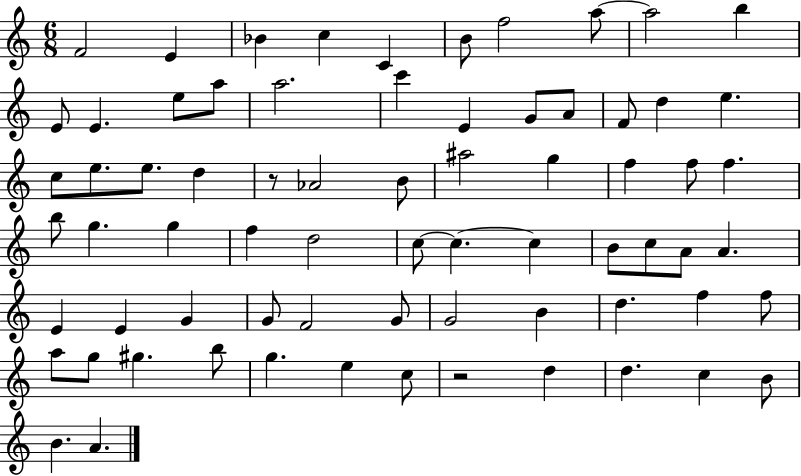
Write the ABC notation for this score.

X:1
T:
M:6/8
L:1/8
K:C
F4 E2 | _B2 c2 C2 | B f4 a- | a4 b2 |
E E3 e a | a6 | c'2 E2 G A | F d2 e3 |
c e3/2 e3/2 d2 | z _A4 B | ^a4 g2 | f2 f f3 |
b g3 g2 | f2 d4 | c- c3- c2 | B c A A3 |
E2 E2 G2 | G F4 G | G4 B2 | d3 f2 f |
a g ^g3 b | g3 e2 c | z4 d2 | d3 c2 B |
B3 A3 |]